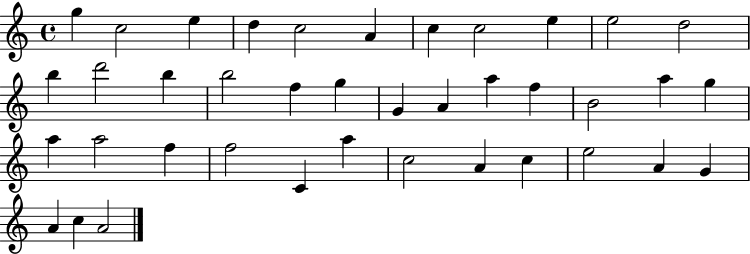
X:1
T:
M:C
L:1/8
K:C
g2 c4 e2 | d2 c4 A2 | c2 c4 e2 | e4 d4 |
b2 d'4 b2 | b4 f2 g2 | G2 A2 a2 f2 | B4 a2 g2 |
a2 a4 f2 | f4 C2 a2 | c4 A2 c2 | e4 A2 G2 |
A2 c2 A4 |]